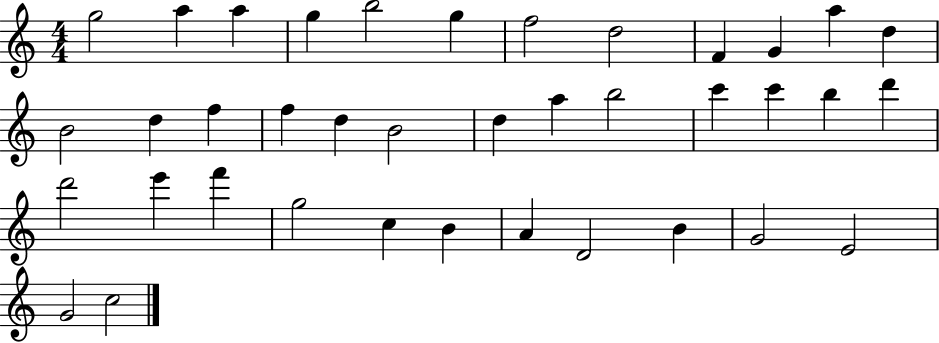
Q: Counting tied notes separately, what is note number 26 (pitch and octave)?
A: D6